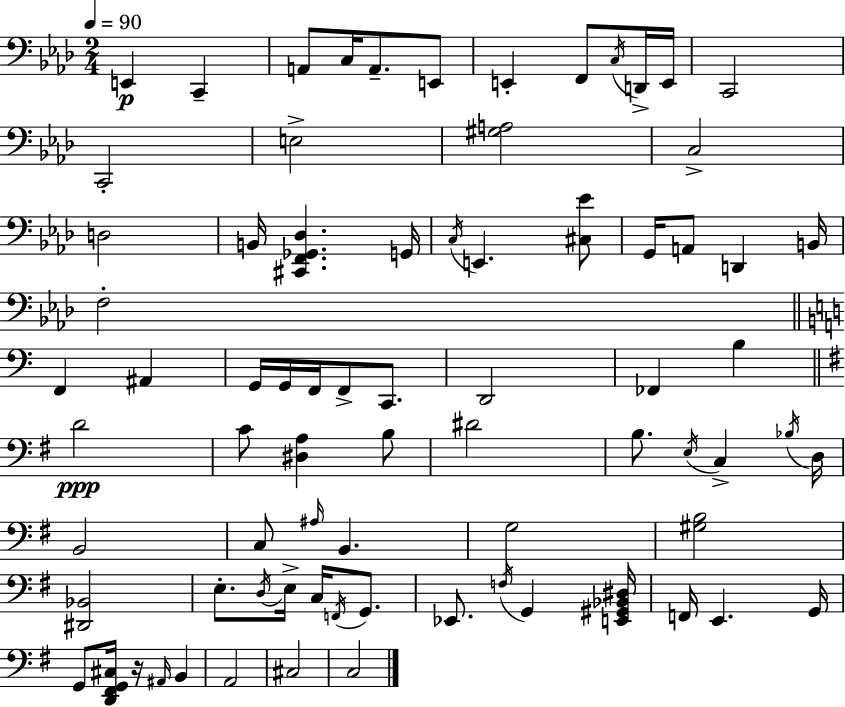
E2/q C2/q A2/e C3/s A2/e. E2/e E2/q F2/e {C3/s} D2/s E2/s C2/h C2/h E3/h [G#3,A3]/h C3/h D3/h B2/s [C#2,F2,Gb2,Db3]/q. G2/s {C3/s} E2/q. [C#3,Eb4]/e G2/s A2/e D2/q B2/s F3/h F2/q A#2/q G2/s G2/s F2/s F2/e C2/e. D2/h Fb2/q B3/q D4/h C4/e [D#3,A3]/q B3/e D#4/h B3/e. {E3/s} C3/q {Bb3/s} D3/s B2/h C3/e {A#3/s} B2/q. G3/h [G#3,B3]/h [D#2,Bb2]/h E3/e. {D3/s} E3/s C3/s {F2/s} G2/e. Eb2/e. {F3/s} G2/q [E2,G#2,Bb2,D#3]/s F2/s E2/q. G2/s G2/e [D2,F#2,G2,C#3]/s R/s {A#2/s} B2/q A2/h C#3/h C3/h